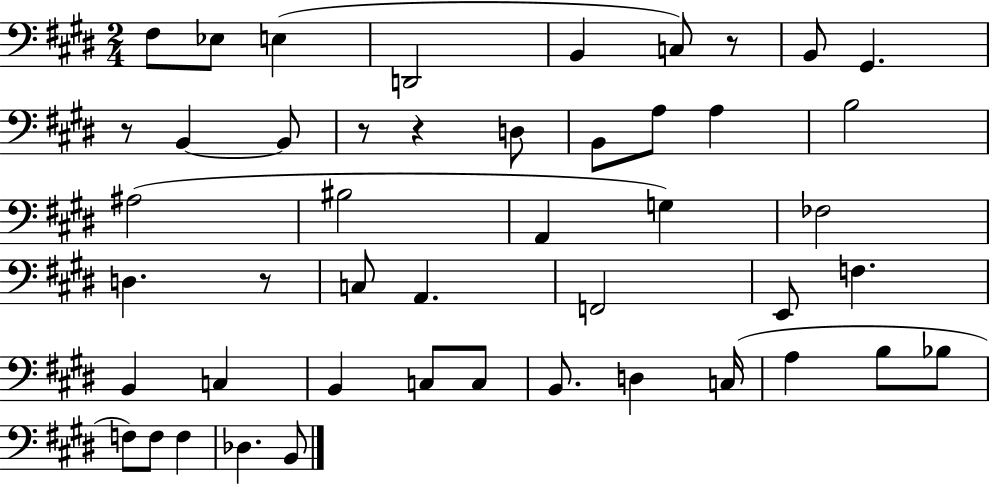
X:1
T:
M:2/4
L:1/8
K:E clef=bass
F, _E, (=E,2 | =D,,4 | B,,2 =C,) z | B,, G,,3 |
z B,,2- B,, | z z2 =D, | B,, A, A,2 | B,4 |
(^A,4 | ^B,4 | A,,2 =G,2) | _F,4 |
=D,3 z | =C, A,,3 | =F,,4 | E,, =F,3 |
B,,2 =C,2 | B,,2 =C, =C, | B,,3/2 =D,2 (=C,/2 | A,2 B, _B, |
=F,) =F, =F,2 | _D,3 B,, |]